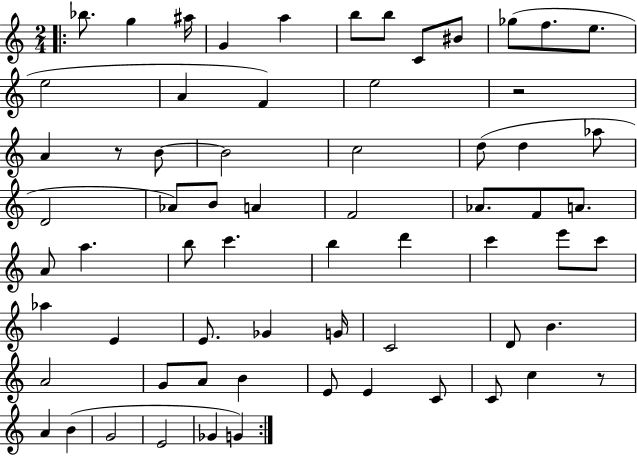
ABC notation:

X:1
T:
M:2/4
L:1/8
K:C
|: _b3/2 g2 ^a/2 | G2 a2 | b b C ^B | (_g f3/2 e3/2 |
e4 | A2 F2) | e4 | z4 |
A2 z B- | B4 | c4 | (d d2 _a |
D4 | _A) B =A2 | F4 | _A3/2 F =A3/2 |
A a3 | b c'3 | b2 d'2 | c'2 e' c' |
_a2 E2 | E3/2 _G2 =G/2 | C4 | D B3 |
A4 | G A B2 | E E2 C | C c2 z |
A2 (B2 | G4 | E4 | _G2 =G2) :|